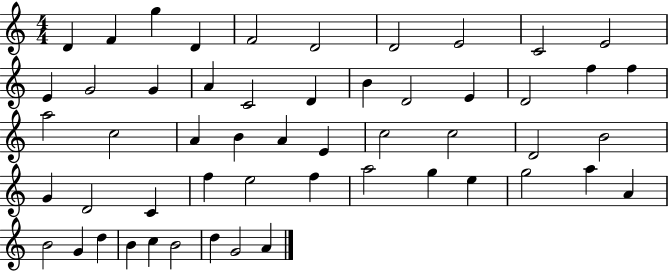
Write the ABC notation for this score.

X:1
T:
M:4/4
L:1/8
K:C
D2 F2 g2 D2 | F4 D4 | D4 E4 | C4 E4 |
E2 G4 G2 | A2 C4 D2 | B2 D4 E2 | D4 f2 f2 |
a4 c4 | A2 B2 A2 E2 | c4 c4 | D4 B4 |
G2 D4 C2 | f2 e4 f2 | a4 g2 e2 | g4 a2 A2 |
B4 G2 d2 | B2 c2 B4 | d2 G4 A2 |]